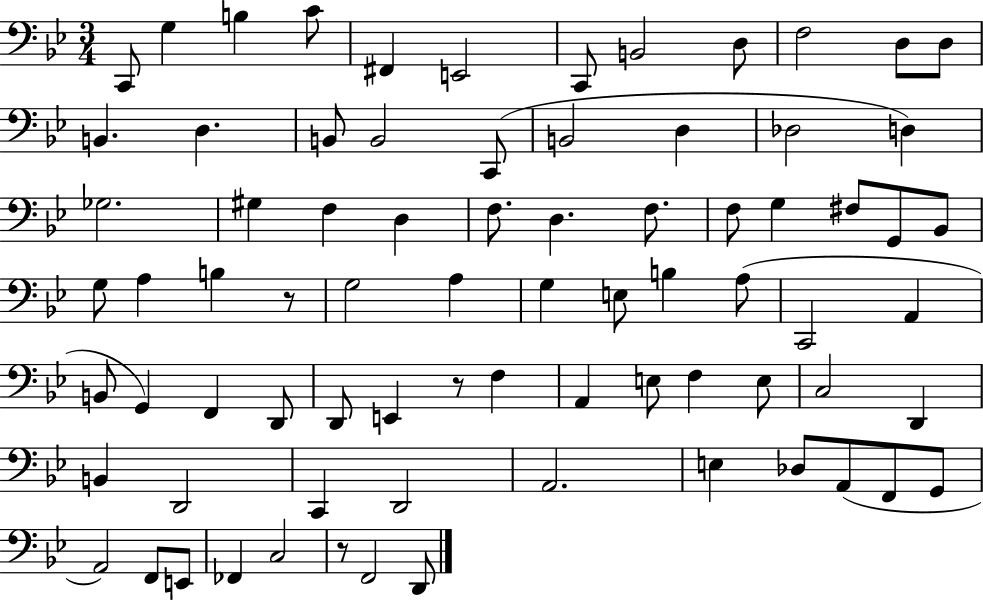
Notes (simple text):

C2/e G3/q B3/q C4/e F#2/q E2/h C2/e B2/h D3/e F3/h D3/e D3/e B2/q. D3/q. B2/e B2/h C2/e B2/h D3/q Db3/h D3/q Gb3/h. G#3/q F3/q D3/q F3/e. D3/q. F3/e. F3/e G3/q F#3/e G2/e Bb2/e G3/e A3/q B3/q R/e G3/h A3/q G3/q E3/e B3/q A3/e C2/h A2/q B2/e G2/q F2/q D2/e D2/e E2/q R/e F3/q A2/q E3/e F3/q E3/e C3/h D2/q B2/q D2/h C2/q D2/h A2/h. E3/q Db3/e A2/e F2/e G2/e A2/h F2/e E2/e Fb2/q C3/h R/e F2/h D2/e